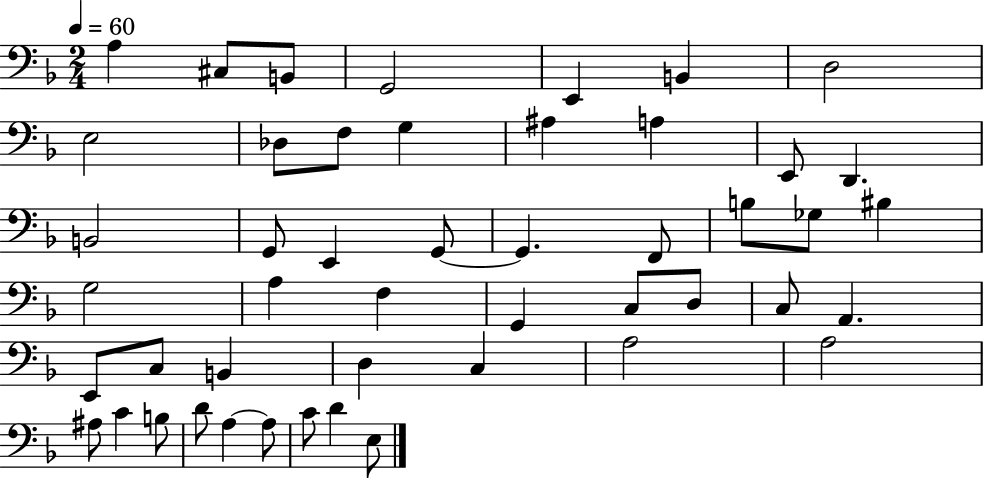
A3/q C#3/e B2/e G2/h E2/q B2/q D3/h E3/h Db3/e F3/e G3/q A#3/q A3/q E2/e D2/q. B2/h G2/e E2/q G2/e G2/q. F2/e B3/e Gb3/e B#3/q G3/h A3/q F3/q G2/q C3/e D3/e C3/e A2/q. E2/e C3/e B2/q D3/q C3/q A3/h A3/h A#3/e C4/q B3/e D4/e A3/q A3/e C4/e D4/q E3/e